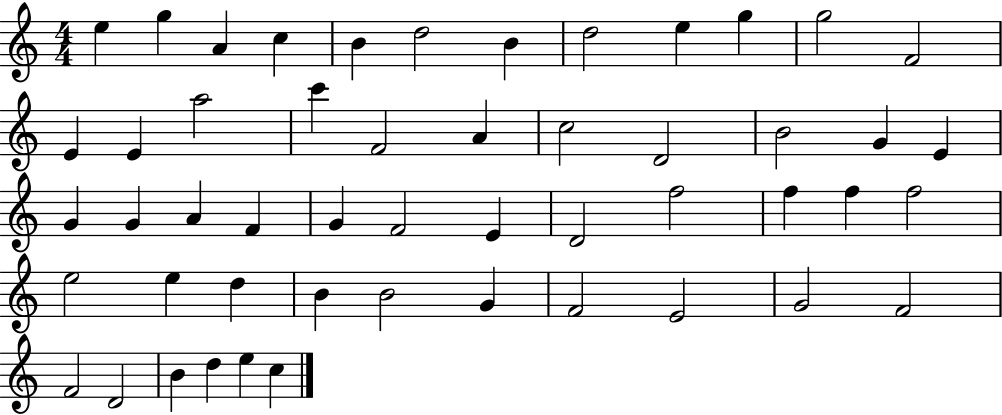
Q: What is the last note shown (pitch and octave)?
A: C5